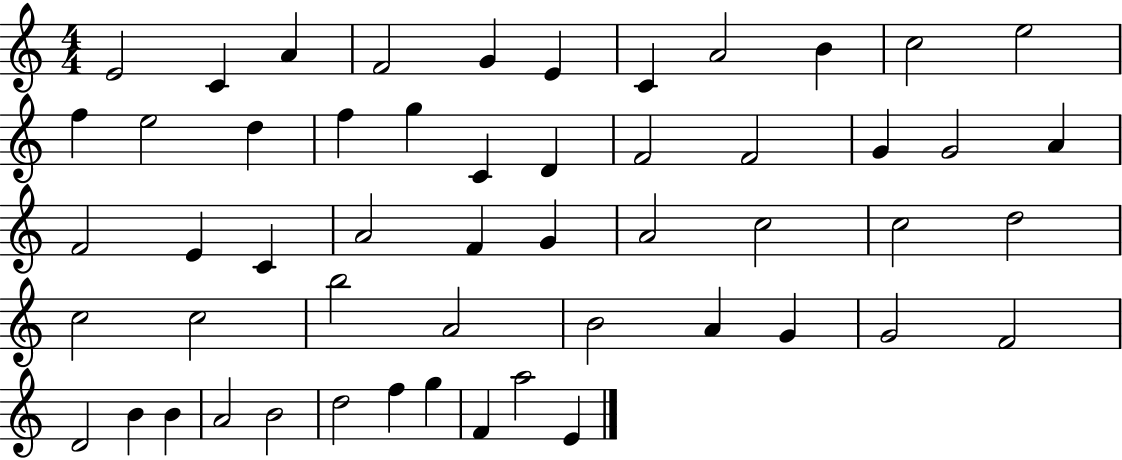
{
  \clef treble
  \numericTimeSignature
  \time 4/4
  \key c \major
  e'2 c'4 a'4 | f'2 g'4 e'4 | c'4 a'2 b'4 | c''2 e''2 | \break f''4 e''2 d''4 | f''4 g''4 c'4 d'4 | f'2 f'2 | g'4 g'2 a'4 | \break f'2 e'4 c'4 | a'2 f'4 g'4 | a'2 c''2 | c''2 d''2 | \break c''2 c''2 | b''2 a'2 | b'2 a'4 g'4 | g'2 f'2 | \break d'2 b'4 b'4 | a'2 b'2 | d''2 f''4 g''4 | f'4 a''2 e'4 | \break \bar "|."
}